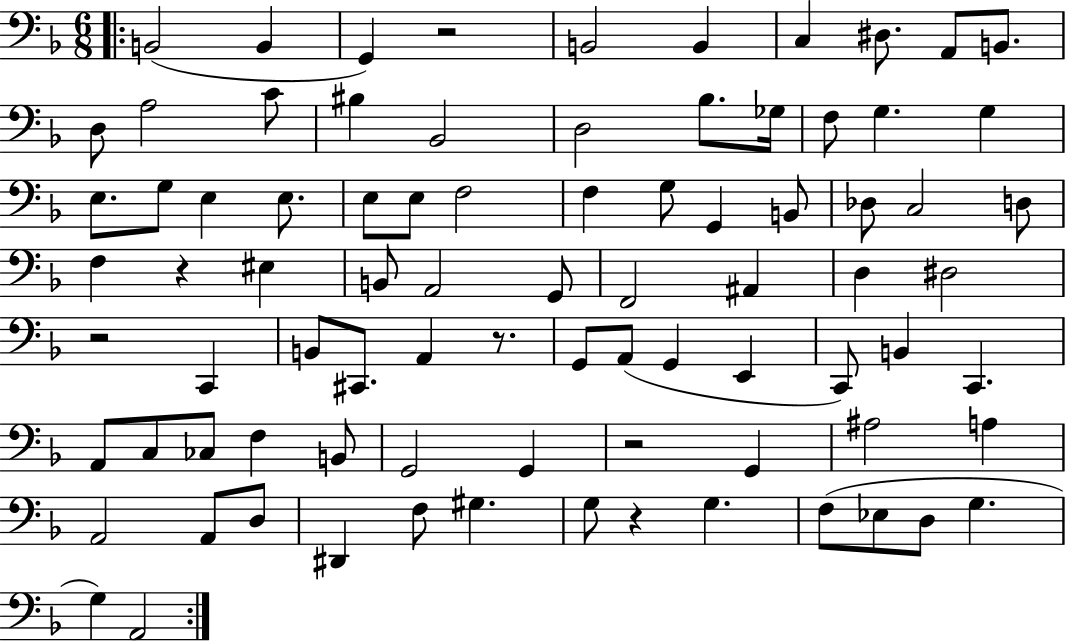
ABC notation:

X:1
T:
M:6/8
L:1/8
K:F clef=bass
|: (=B,,4 =B,,2 | G,,2) z4 | =B,,4 =B,,2 | C,2 ^D,3/2 A,, =B,,3/2 |
D, A,4 C | ^B,2 _B,,4 | D,4 B,3/2 _G,/2 | F, G,3 G,2 |
E,3/2 G, E,2 E,3/2 | E, E, F,4 | F,2 G, G,,2 =B,, | _D, C,4 =D, |
F,2 z2 ^E,2 | =B,, A,,4 G,, | F,,4 ^A,,2 | D,2 ^D,4 |
z4 C,,2 | =B,, ^C,,3/2 A,,2 z3/2 | G,, (A,, G,,2 E,,2 | C,,) =B,,2 C,,3 |
A,, C, _C, F,2 =B,, | G,,4 G,,2 | z4 G,,2 | ^A,4 =A,2 |
A,,4 A,, D, | ^D,,2 F, ^G,3 | G, z2 G,3 | (F, _E, D, G,3 |
G,2) A,,4 :|